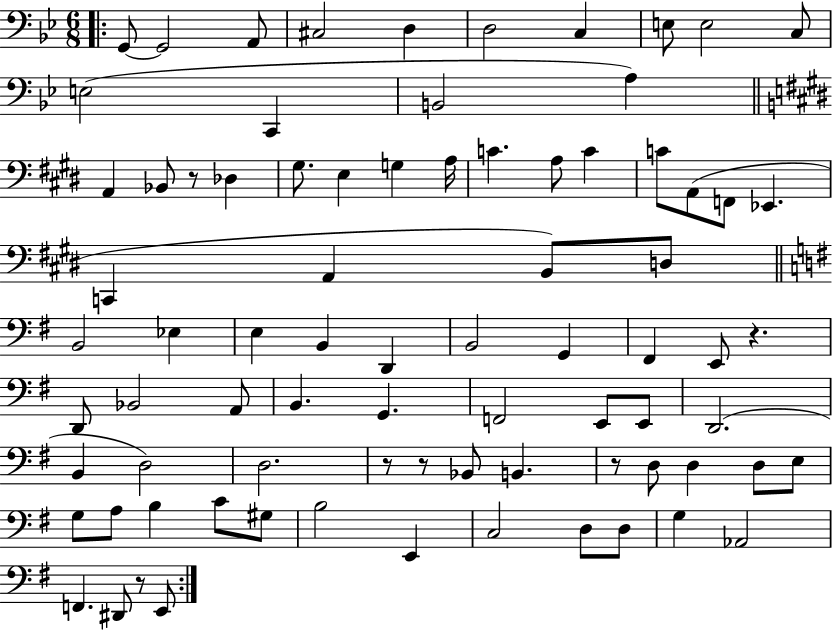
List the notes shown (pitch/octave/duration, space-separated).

G2/e G2/h A2/e C#3/h D3/q D3/h C3/q E3/e E3/h C3/e E3/h C2/q B2/h A3/q A2/q Bb2/e R/e Db3/q G#3/e. E3/q G3/q A3/s C4/q. A3/e C4/q C4/e A2/e F2/e Eb2/q. C2/q A2/q B2/e D3/e B2/h Eb3/q E3/q B2/q D2/q B2/h G2/q F#2/q E2/e R/q. D2/e Bb2/h A2/e B2/q. G2/q. F2/h E2/e E2/e D2/h. B2/q D3/h D3/h. R/e R/e Bb2/e B2/q. R/e D3/e D3/q D3/e E3/e G3/e A3/e B3/q C4/e G#3/e B3/h E2/q C3/h D3/e D3/e G3/q Ab2/h F2/q. D#2/e R/e E2/e